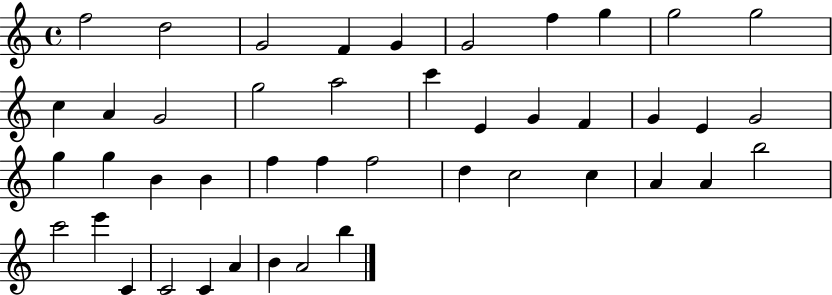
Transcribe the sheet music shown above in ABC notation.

X:1
T:
M:C
L:1/8
K:C
f4 d4 | G4 F2 G2 | G4 f2 g2 | g4 g4 |
c2 A2 G4 | g4 a4 | c'2 E2 G2 F2 | G2 E2 G4 |
g2 g2 B2 B2 | f2 f2 f4 | d2 c4 c2 | A2 A2 b4 |
c'4 e'2 C2 | C4 C2 A2 | B2 A4 b2 |]